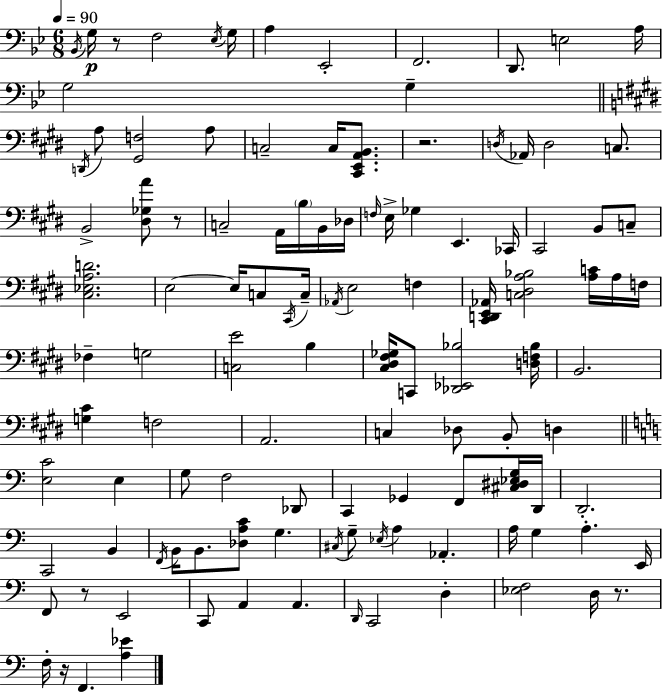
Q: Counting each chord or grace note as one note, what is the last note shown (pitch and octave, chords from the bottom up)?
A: [A3,Eb4]